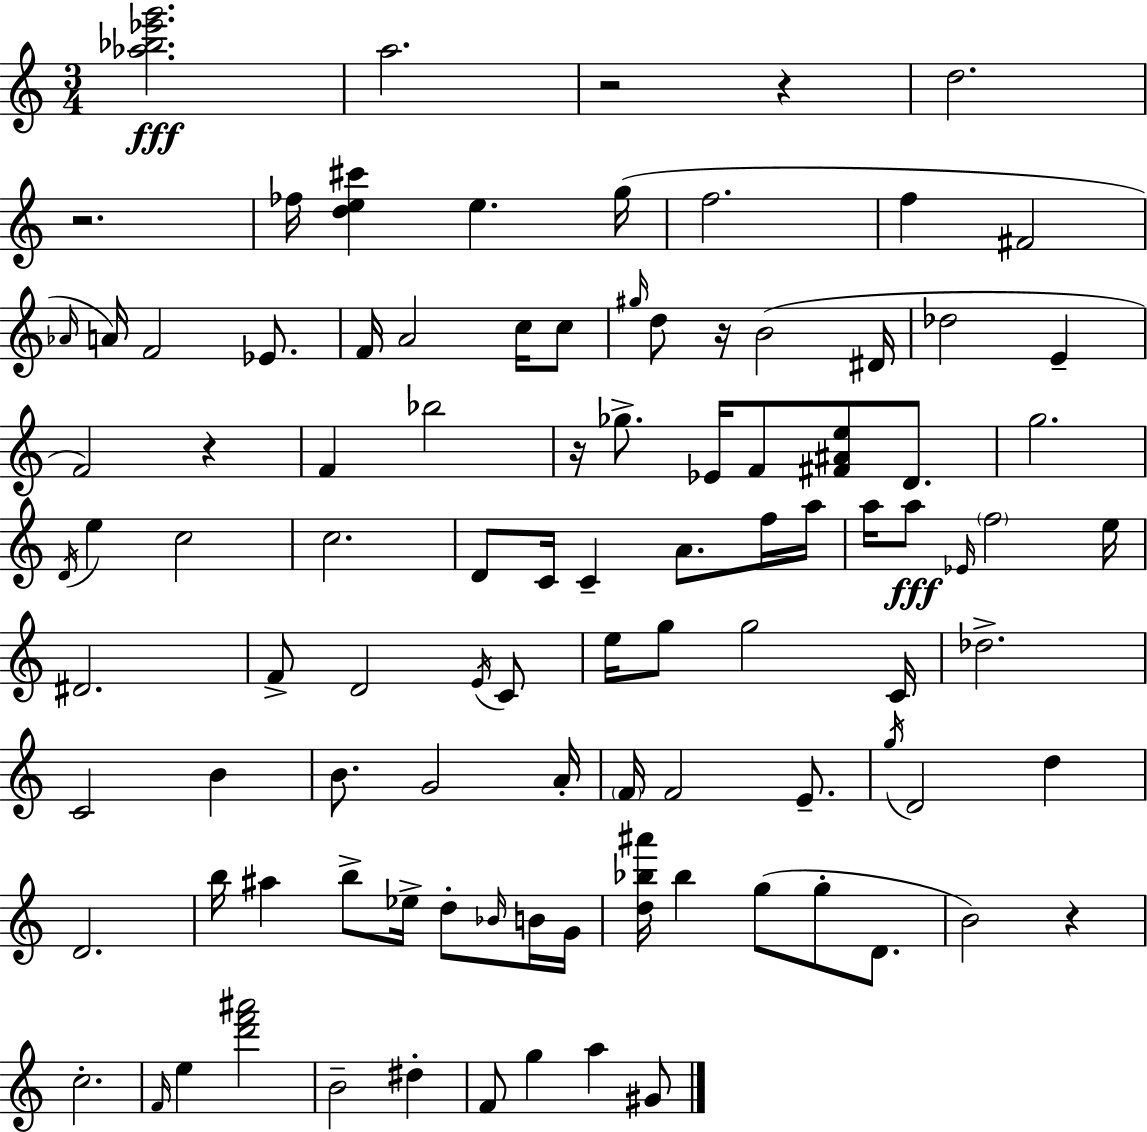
{
  \clef treble
  \numericTimeSignature
  \time 3/4
  \key a \minor
  <aes'' bes'' ees''' g'''>2.\fff | a''2. | r2 r4 | d''2. | \break r2. | fes''16 <d'' e'' cis'''>4 e''4. g''16( | f''2. | f''4 fis'2 | \break \grace { aes'16 }) a'16 f'2 ees'8. | f'16 a'2 c''16 c''8 | \grace { gis''16 } d''8 r16 b'2( dis'16 | des''2 e'4-- | \break f'2) r4 | f'4 bes''2 | r16 ges''8.-> ees'16 f'8 <fis' ais' e''>8 d'8. | g''2. | \break \acciaccatura { d'16 } e''4 c''2 | c''2. | d'8 c'16 c'4-- a'8. f''16 a''16 | a''16 a''8\fff \grace { ees'16 } \parenthesize f''2 e''16 | \break dis'2. | f'8-> d'2 \acciaccatura { e'16 } c'8 | e''16 g''8 g''2 c'16 | des''2.-> | \break c'2 b'4 | b'8. g'2 a'16-. | \parenthesize f'16 f'2 e'8.-- | \acciaccatura { g''16 } d'2 d''4 | \break d'2. | b''16 ais''4 b''8-> ees''16-> d''8-. \grace { bes'16 } b'16 g'16 | <d'' bes'' ais'''>16 bes''4 g''8( g''8-. d'8. | b'2) r4 | \break c''2.-. | \grace { f'16 } e''4 <d''' f''' ais'''>2 | b'2-- dis''4-. | f'8 g''4 a''4 gis'8 | \break \bar "|."
}